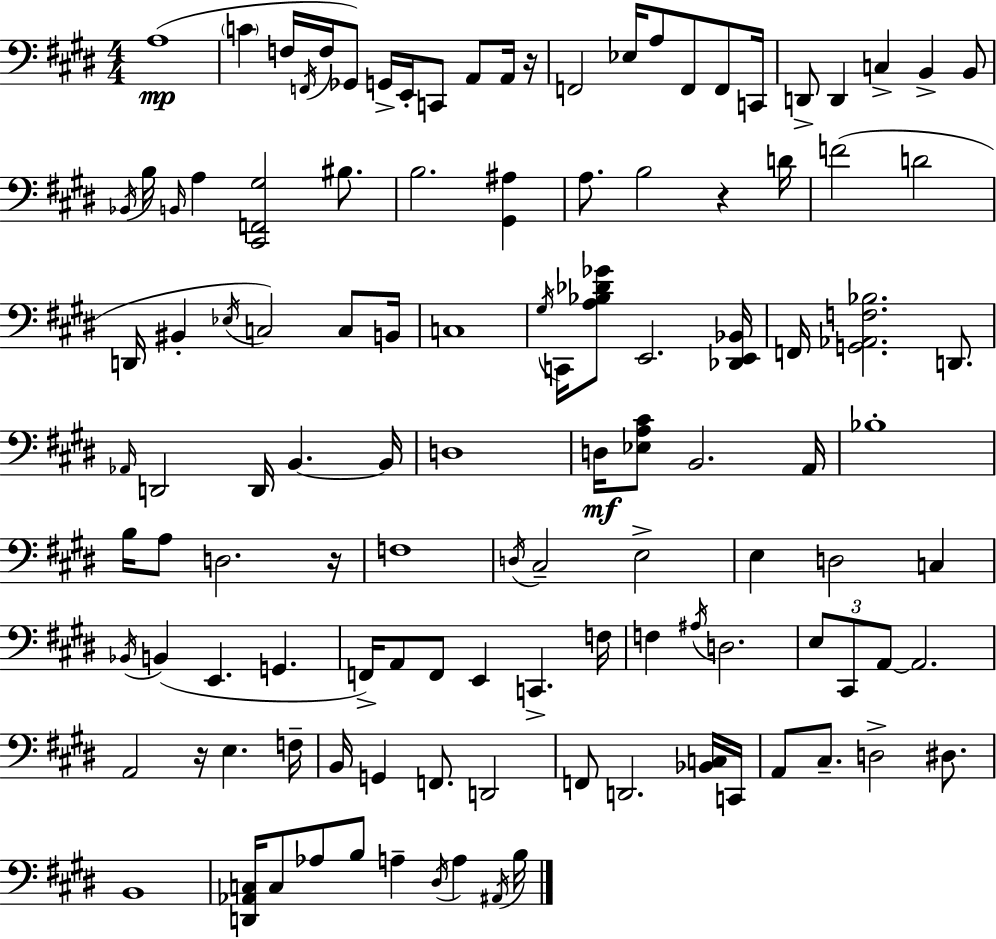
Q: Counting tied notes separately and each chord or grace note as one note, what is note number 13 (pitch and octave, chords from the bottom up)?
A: Eb3